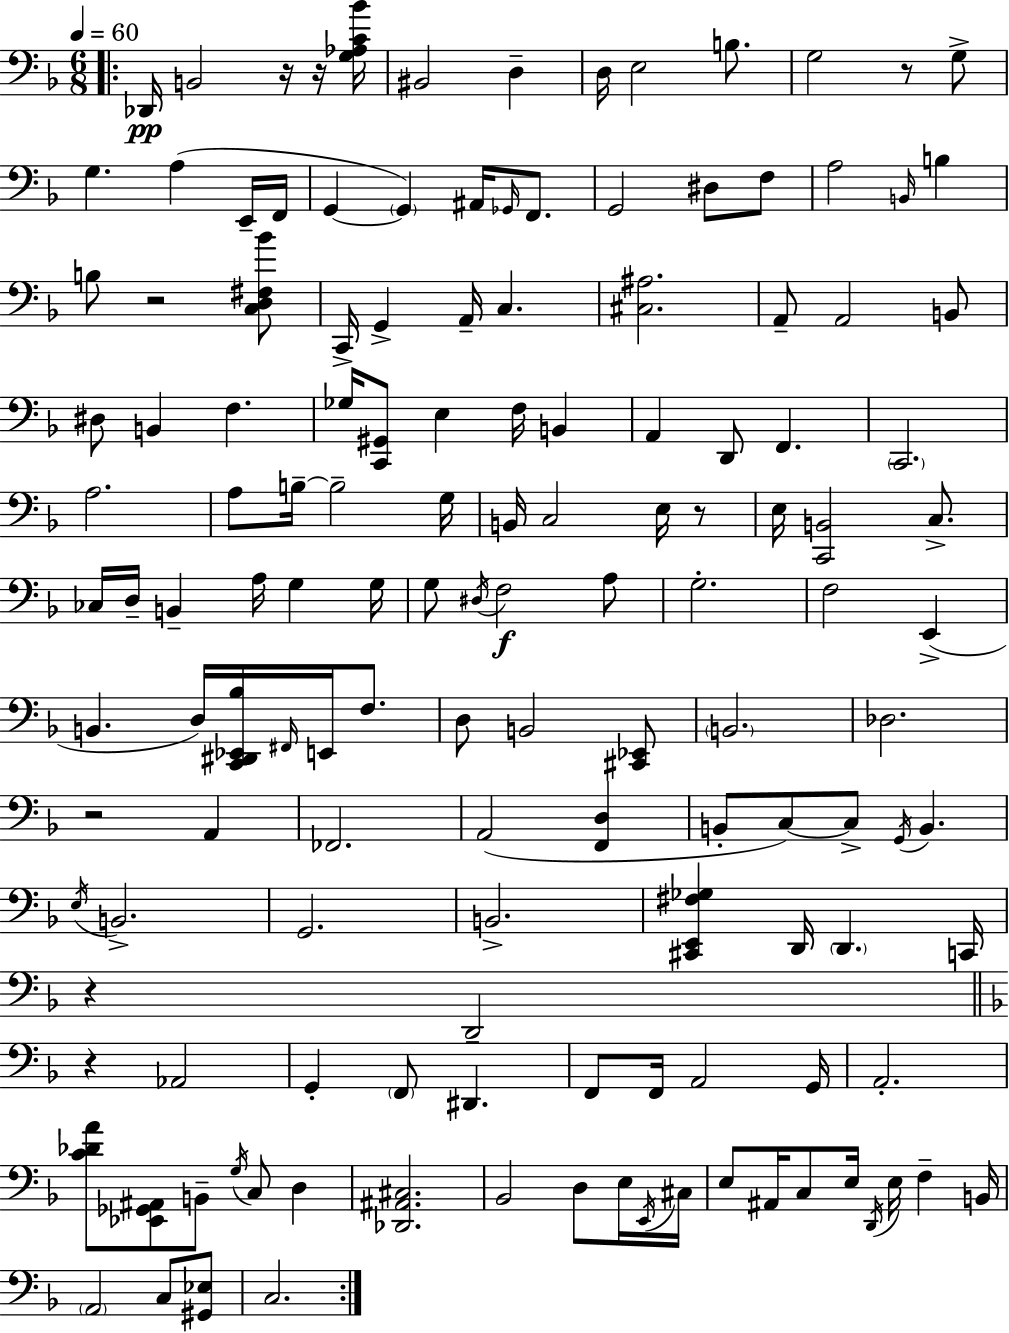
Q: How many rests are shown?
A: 8